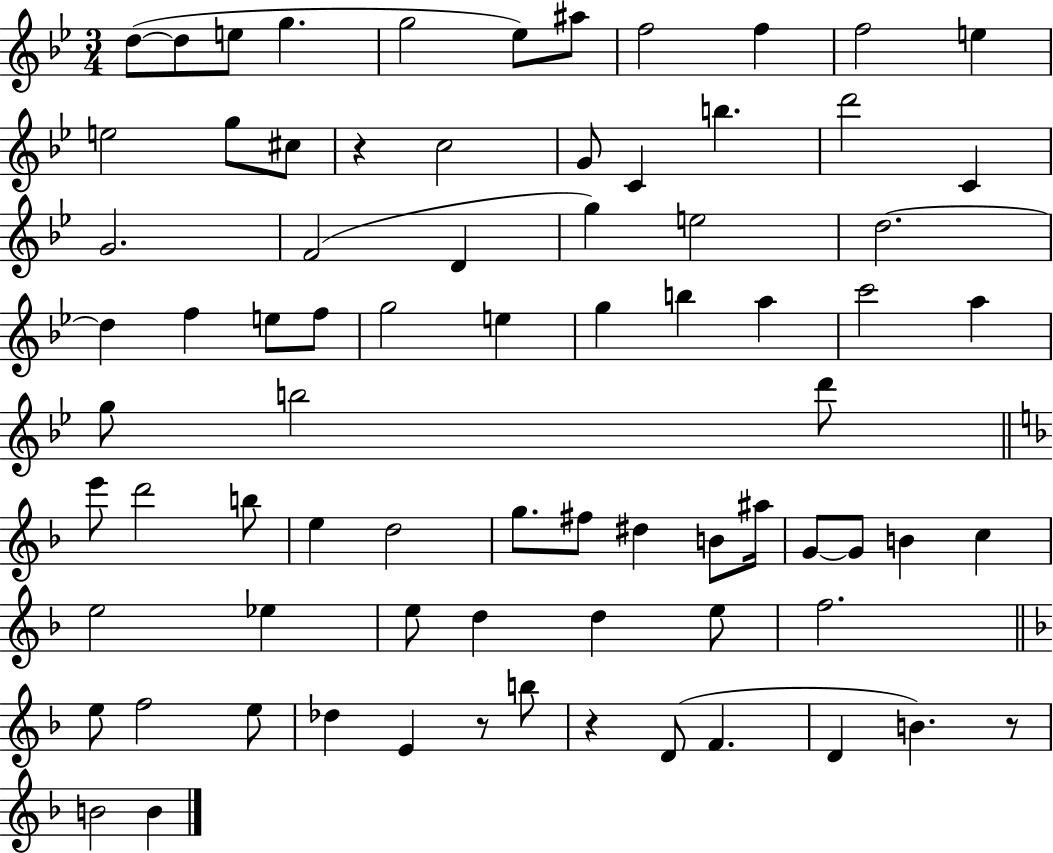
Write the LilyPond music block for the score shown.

{
  \clef treble
  \numericTimeSignature
  \time 3/4
  \key bes \major
  d''8~( d''8 e''8 g''4. | g''2 ees''8) ais''8 | f''2 f''4 | f''2 e''4 | \break e''2 g''8 cis''8 | r4 c''2 | g'8 c'4 b''4. | d'''2 c'4 | \break g'2. | f'2( d'4 | g''4) e''2 | d''2.~ | \break d''4 f''4 e''8 f''8 | g''2 e''4 | g''4 b''4 a''4 | c'''2 a''4 | \break g''8 b''2 d'''8 | \bar "||" \break \key d \minor e'''8 d'''2 b''8 | e''4 d''2 | g''8. fis''8 dis''4 b'8 ais''16 | g'8~ g'8 b'4 c''4 | \break e''2 ees''4 | e''8 d''4 d''4 e''8 | f''2. | \bar "||" \break \key d \minor e''8 f''2 e''8 | des''4 e'4 r8 b''8 | r4 d'8( f'4. | d'4 b'4.) r8 | \break b'2 b'4 | \bar "|."
}